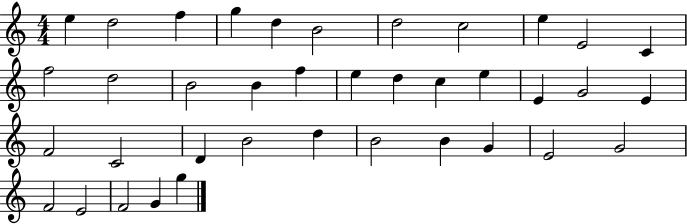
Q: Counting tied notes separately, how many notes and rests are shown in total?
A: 38